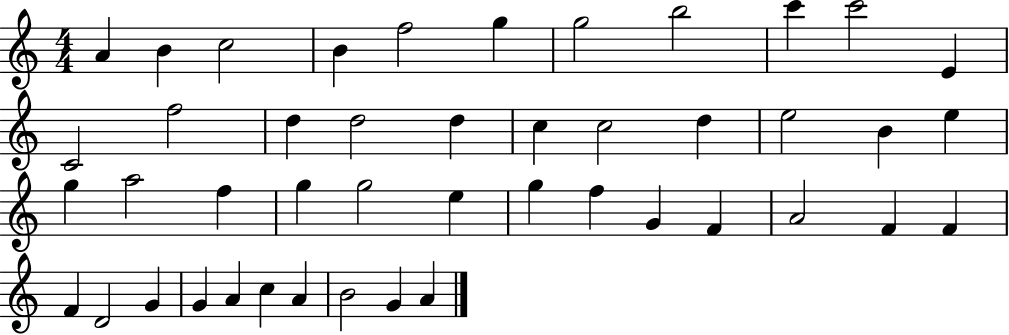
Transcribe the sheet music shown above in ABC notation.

X:1
T:
M:4/4
L:1/8
K:C
A2 B2 c4 | B2 f4 g2 | g4 b4 | c'2 c'4 E2 |
C4 f4 | d2 d4 d2 | c2 c4 d2 | e4 B2 e2 |
g2 a4 f2 | g2 g4 e2 | g2 f2 G2 F2 | A4 F2 F2 |
F2 D4 G2 | G2 A2 c2 A2 | B4 G2 A2 |]